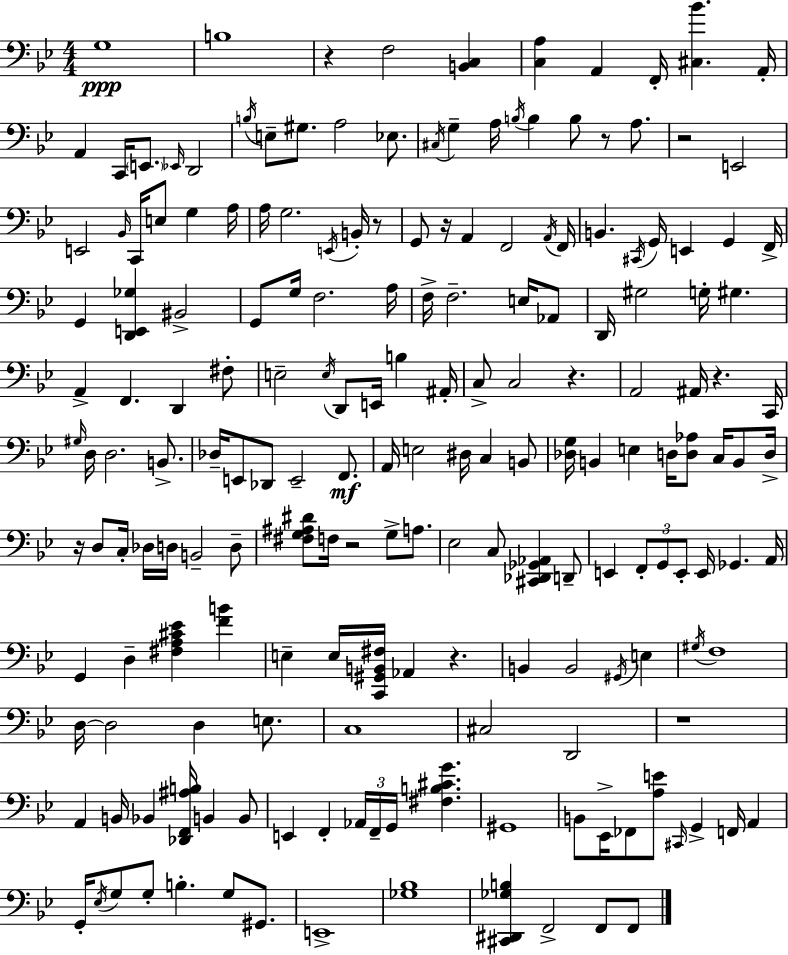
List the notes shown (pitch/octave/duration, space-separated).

G3/w B3/w R/q F3/h [B2,C3]/q [C3,A3]/q A2/q F2/s [C#3,Bb4]/q. A2/s A2/q C2/s E2/e. {Eb2/s} D2/h {B3/s} E3/e G#3/e. A3/h Eb3/e. {C#3/s} G3/q A3/s {B3/s} B3/q B3/e R/e A3/e. R/h E2/h E2/h {Bb2/s} C2/s E3/e G3/q A3/s A3/s G3/h. {E2/s} B2/s R/e G2/e R/s A2/q F2/h {A2/s} F2/s B2/q. {C#2/s} G2/s E2/q G2/q F2/s G2/q [D2,E2,Gb3]/q B#2/h G2/e G3/s F3/h. A3/s F3/s F3/h. E3/s Ab2/e D2/s G#3/h G3/s G#3/q. A2/q F2/q. D2/q F#3/e E3/h {E3/s} D2/e E2/s B3/q A#2/s C3/e C3/h R/q. A2/h A#2/s R/q. C2/s {G#3/s} D3/s D3/h. B2/e. Db3/s E2/e Db2/e E2/h F2/e. A2/s E3/h D#3/s C3/q B2/e [Db3,G3]/s B2/q E3/q D3/s [D3,Ab3]/e C3/s B2/e D3/s R/s D3/e C3/s Db3/s D3/s B2/h D3/e [F#3,G3,A#3,D#4]/e F3/s R/h G3/e A3/e. Eb3/h C3/e [C#2,Db2,Gb2,Ab2]/q D2/e E2/q 3(F2/e G2/e E2/e) E2/s Gb2/q. A2/s G2/q D3/q [F#3,A3,C#4,Eb4]/q [F4,B4]/q E3/q E3/s [C2,G#2,B2,F#3]/s Ab2/q R/q. B2/q B2/h {G#2/s} E3/q {G#3/s} F3/w D3/s D3/h D3/q E3/e. C3/w C#3/h D2/h R/w A2/q B2/s Bb2/q [Db2,F2,A#3,B3]/s B2/q B2/e E2/q F2/q 3(Ab2/s F2/s G2/s) [F#3,B3,C#4,G4]/q. G#2/w B2/e Eb2/s Fb2/e [A3,E4]/e {C#2/s} G2/q F2/s A2/q G2/s {Eb3/s} G3/e G3/e B3/q. G3/e G#2/e. E2/w [Gb3,Bb3]/w [C#2,D#2,Gb3,B3]/q F2/h F2/e F2/e